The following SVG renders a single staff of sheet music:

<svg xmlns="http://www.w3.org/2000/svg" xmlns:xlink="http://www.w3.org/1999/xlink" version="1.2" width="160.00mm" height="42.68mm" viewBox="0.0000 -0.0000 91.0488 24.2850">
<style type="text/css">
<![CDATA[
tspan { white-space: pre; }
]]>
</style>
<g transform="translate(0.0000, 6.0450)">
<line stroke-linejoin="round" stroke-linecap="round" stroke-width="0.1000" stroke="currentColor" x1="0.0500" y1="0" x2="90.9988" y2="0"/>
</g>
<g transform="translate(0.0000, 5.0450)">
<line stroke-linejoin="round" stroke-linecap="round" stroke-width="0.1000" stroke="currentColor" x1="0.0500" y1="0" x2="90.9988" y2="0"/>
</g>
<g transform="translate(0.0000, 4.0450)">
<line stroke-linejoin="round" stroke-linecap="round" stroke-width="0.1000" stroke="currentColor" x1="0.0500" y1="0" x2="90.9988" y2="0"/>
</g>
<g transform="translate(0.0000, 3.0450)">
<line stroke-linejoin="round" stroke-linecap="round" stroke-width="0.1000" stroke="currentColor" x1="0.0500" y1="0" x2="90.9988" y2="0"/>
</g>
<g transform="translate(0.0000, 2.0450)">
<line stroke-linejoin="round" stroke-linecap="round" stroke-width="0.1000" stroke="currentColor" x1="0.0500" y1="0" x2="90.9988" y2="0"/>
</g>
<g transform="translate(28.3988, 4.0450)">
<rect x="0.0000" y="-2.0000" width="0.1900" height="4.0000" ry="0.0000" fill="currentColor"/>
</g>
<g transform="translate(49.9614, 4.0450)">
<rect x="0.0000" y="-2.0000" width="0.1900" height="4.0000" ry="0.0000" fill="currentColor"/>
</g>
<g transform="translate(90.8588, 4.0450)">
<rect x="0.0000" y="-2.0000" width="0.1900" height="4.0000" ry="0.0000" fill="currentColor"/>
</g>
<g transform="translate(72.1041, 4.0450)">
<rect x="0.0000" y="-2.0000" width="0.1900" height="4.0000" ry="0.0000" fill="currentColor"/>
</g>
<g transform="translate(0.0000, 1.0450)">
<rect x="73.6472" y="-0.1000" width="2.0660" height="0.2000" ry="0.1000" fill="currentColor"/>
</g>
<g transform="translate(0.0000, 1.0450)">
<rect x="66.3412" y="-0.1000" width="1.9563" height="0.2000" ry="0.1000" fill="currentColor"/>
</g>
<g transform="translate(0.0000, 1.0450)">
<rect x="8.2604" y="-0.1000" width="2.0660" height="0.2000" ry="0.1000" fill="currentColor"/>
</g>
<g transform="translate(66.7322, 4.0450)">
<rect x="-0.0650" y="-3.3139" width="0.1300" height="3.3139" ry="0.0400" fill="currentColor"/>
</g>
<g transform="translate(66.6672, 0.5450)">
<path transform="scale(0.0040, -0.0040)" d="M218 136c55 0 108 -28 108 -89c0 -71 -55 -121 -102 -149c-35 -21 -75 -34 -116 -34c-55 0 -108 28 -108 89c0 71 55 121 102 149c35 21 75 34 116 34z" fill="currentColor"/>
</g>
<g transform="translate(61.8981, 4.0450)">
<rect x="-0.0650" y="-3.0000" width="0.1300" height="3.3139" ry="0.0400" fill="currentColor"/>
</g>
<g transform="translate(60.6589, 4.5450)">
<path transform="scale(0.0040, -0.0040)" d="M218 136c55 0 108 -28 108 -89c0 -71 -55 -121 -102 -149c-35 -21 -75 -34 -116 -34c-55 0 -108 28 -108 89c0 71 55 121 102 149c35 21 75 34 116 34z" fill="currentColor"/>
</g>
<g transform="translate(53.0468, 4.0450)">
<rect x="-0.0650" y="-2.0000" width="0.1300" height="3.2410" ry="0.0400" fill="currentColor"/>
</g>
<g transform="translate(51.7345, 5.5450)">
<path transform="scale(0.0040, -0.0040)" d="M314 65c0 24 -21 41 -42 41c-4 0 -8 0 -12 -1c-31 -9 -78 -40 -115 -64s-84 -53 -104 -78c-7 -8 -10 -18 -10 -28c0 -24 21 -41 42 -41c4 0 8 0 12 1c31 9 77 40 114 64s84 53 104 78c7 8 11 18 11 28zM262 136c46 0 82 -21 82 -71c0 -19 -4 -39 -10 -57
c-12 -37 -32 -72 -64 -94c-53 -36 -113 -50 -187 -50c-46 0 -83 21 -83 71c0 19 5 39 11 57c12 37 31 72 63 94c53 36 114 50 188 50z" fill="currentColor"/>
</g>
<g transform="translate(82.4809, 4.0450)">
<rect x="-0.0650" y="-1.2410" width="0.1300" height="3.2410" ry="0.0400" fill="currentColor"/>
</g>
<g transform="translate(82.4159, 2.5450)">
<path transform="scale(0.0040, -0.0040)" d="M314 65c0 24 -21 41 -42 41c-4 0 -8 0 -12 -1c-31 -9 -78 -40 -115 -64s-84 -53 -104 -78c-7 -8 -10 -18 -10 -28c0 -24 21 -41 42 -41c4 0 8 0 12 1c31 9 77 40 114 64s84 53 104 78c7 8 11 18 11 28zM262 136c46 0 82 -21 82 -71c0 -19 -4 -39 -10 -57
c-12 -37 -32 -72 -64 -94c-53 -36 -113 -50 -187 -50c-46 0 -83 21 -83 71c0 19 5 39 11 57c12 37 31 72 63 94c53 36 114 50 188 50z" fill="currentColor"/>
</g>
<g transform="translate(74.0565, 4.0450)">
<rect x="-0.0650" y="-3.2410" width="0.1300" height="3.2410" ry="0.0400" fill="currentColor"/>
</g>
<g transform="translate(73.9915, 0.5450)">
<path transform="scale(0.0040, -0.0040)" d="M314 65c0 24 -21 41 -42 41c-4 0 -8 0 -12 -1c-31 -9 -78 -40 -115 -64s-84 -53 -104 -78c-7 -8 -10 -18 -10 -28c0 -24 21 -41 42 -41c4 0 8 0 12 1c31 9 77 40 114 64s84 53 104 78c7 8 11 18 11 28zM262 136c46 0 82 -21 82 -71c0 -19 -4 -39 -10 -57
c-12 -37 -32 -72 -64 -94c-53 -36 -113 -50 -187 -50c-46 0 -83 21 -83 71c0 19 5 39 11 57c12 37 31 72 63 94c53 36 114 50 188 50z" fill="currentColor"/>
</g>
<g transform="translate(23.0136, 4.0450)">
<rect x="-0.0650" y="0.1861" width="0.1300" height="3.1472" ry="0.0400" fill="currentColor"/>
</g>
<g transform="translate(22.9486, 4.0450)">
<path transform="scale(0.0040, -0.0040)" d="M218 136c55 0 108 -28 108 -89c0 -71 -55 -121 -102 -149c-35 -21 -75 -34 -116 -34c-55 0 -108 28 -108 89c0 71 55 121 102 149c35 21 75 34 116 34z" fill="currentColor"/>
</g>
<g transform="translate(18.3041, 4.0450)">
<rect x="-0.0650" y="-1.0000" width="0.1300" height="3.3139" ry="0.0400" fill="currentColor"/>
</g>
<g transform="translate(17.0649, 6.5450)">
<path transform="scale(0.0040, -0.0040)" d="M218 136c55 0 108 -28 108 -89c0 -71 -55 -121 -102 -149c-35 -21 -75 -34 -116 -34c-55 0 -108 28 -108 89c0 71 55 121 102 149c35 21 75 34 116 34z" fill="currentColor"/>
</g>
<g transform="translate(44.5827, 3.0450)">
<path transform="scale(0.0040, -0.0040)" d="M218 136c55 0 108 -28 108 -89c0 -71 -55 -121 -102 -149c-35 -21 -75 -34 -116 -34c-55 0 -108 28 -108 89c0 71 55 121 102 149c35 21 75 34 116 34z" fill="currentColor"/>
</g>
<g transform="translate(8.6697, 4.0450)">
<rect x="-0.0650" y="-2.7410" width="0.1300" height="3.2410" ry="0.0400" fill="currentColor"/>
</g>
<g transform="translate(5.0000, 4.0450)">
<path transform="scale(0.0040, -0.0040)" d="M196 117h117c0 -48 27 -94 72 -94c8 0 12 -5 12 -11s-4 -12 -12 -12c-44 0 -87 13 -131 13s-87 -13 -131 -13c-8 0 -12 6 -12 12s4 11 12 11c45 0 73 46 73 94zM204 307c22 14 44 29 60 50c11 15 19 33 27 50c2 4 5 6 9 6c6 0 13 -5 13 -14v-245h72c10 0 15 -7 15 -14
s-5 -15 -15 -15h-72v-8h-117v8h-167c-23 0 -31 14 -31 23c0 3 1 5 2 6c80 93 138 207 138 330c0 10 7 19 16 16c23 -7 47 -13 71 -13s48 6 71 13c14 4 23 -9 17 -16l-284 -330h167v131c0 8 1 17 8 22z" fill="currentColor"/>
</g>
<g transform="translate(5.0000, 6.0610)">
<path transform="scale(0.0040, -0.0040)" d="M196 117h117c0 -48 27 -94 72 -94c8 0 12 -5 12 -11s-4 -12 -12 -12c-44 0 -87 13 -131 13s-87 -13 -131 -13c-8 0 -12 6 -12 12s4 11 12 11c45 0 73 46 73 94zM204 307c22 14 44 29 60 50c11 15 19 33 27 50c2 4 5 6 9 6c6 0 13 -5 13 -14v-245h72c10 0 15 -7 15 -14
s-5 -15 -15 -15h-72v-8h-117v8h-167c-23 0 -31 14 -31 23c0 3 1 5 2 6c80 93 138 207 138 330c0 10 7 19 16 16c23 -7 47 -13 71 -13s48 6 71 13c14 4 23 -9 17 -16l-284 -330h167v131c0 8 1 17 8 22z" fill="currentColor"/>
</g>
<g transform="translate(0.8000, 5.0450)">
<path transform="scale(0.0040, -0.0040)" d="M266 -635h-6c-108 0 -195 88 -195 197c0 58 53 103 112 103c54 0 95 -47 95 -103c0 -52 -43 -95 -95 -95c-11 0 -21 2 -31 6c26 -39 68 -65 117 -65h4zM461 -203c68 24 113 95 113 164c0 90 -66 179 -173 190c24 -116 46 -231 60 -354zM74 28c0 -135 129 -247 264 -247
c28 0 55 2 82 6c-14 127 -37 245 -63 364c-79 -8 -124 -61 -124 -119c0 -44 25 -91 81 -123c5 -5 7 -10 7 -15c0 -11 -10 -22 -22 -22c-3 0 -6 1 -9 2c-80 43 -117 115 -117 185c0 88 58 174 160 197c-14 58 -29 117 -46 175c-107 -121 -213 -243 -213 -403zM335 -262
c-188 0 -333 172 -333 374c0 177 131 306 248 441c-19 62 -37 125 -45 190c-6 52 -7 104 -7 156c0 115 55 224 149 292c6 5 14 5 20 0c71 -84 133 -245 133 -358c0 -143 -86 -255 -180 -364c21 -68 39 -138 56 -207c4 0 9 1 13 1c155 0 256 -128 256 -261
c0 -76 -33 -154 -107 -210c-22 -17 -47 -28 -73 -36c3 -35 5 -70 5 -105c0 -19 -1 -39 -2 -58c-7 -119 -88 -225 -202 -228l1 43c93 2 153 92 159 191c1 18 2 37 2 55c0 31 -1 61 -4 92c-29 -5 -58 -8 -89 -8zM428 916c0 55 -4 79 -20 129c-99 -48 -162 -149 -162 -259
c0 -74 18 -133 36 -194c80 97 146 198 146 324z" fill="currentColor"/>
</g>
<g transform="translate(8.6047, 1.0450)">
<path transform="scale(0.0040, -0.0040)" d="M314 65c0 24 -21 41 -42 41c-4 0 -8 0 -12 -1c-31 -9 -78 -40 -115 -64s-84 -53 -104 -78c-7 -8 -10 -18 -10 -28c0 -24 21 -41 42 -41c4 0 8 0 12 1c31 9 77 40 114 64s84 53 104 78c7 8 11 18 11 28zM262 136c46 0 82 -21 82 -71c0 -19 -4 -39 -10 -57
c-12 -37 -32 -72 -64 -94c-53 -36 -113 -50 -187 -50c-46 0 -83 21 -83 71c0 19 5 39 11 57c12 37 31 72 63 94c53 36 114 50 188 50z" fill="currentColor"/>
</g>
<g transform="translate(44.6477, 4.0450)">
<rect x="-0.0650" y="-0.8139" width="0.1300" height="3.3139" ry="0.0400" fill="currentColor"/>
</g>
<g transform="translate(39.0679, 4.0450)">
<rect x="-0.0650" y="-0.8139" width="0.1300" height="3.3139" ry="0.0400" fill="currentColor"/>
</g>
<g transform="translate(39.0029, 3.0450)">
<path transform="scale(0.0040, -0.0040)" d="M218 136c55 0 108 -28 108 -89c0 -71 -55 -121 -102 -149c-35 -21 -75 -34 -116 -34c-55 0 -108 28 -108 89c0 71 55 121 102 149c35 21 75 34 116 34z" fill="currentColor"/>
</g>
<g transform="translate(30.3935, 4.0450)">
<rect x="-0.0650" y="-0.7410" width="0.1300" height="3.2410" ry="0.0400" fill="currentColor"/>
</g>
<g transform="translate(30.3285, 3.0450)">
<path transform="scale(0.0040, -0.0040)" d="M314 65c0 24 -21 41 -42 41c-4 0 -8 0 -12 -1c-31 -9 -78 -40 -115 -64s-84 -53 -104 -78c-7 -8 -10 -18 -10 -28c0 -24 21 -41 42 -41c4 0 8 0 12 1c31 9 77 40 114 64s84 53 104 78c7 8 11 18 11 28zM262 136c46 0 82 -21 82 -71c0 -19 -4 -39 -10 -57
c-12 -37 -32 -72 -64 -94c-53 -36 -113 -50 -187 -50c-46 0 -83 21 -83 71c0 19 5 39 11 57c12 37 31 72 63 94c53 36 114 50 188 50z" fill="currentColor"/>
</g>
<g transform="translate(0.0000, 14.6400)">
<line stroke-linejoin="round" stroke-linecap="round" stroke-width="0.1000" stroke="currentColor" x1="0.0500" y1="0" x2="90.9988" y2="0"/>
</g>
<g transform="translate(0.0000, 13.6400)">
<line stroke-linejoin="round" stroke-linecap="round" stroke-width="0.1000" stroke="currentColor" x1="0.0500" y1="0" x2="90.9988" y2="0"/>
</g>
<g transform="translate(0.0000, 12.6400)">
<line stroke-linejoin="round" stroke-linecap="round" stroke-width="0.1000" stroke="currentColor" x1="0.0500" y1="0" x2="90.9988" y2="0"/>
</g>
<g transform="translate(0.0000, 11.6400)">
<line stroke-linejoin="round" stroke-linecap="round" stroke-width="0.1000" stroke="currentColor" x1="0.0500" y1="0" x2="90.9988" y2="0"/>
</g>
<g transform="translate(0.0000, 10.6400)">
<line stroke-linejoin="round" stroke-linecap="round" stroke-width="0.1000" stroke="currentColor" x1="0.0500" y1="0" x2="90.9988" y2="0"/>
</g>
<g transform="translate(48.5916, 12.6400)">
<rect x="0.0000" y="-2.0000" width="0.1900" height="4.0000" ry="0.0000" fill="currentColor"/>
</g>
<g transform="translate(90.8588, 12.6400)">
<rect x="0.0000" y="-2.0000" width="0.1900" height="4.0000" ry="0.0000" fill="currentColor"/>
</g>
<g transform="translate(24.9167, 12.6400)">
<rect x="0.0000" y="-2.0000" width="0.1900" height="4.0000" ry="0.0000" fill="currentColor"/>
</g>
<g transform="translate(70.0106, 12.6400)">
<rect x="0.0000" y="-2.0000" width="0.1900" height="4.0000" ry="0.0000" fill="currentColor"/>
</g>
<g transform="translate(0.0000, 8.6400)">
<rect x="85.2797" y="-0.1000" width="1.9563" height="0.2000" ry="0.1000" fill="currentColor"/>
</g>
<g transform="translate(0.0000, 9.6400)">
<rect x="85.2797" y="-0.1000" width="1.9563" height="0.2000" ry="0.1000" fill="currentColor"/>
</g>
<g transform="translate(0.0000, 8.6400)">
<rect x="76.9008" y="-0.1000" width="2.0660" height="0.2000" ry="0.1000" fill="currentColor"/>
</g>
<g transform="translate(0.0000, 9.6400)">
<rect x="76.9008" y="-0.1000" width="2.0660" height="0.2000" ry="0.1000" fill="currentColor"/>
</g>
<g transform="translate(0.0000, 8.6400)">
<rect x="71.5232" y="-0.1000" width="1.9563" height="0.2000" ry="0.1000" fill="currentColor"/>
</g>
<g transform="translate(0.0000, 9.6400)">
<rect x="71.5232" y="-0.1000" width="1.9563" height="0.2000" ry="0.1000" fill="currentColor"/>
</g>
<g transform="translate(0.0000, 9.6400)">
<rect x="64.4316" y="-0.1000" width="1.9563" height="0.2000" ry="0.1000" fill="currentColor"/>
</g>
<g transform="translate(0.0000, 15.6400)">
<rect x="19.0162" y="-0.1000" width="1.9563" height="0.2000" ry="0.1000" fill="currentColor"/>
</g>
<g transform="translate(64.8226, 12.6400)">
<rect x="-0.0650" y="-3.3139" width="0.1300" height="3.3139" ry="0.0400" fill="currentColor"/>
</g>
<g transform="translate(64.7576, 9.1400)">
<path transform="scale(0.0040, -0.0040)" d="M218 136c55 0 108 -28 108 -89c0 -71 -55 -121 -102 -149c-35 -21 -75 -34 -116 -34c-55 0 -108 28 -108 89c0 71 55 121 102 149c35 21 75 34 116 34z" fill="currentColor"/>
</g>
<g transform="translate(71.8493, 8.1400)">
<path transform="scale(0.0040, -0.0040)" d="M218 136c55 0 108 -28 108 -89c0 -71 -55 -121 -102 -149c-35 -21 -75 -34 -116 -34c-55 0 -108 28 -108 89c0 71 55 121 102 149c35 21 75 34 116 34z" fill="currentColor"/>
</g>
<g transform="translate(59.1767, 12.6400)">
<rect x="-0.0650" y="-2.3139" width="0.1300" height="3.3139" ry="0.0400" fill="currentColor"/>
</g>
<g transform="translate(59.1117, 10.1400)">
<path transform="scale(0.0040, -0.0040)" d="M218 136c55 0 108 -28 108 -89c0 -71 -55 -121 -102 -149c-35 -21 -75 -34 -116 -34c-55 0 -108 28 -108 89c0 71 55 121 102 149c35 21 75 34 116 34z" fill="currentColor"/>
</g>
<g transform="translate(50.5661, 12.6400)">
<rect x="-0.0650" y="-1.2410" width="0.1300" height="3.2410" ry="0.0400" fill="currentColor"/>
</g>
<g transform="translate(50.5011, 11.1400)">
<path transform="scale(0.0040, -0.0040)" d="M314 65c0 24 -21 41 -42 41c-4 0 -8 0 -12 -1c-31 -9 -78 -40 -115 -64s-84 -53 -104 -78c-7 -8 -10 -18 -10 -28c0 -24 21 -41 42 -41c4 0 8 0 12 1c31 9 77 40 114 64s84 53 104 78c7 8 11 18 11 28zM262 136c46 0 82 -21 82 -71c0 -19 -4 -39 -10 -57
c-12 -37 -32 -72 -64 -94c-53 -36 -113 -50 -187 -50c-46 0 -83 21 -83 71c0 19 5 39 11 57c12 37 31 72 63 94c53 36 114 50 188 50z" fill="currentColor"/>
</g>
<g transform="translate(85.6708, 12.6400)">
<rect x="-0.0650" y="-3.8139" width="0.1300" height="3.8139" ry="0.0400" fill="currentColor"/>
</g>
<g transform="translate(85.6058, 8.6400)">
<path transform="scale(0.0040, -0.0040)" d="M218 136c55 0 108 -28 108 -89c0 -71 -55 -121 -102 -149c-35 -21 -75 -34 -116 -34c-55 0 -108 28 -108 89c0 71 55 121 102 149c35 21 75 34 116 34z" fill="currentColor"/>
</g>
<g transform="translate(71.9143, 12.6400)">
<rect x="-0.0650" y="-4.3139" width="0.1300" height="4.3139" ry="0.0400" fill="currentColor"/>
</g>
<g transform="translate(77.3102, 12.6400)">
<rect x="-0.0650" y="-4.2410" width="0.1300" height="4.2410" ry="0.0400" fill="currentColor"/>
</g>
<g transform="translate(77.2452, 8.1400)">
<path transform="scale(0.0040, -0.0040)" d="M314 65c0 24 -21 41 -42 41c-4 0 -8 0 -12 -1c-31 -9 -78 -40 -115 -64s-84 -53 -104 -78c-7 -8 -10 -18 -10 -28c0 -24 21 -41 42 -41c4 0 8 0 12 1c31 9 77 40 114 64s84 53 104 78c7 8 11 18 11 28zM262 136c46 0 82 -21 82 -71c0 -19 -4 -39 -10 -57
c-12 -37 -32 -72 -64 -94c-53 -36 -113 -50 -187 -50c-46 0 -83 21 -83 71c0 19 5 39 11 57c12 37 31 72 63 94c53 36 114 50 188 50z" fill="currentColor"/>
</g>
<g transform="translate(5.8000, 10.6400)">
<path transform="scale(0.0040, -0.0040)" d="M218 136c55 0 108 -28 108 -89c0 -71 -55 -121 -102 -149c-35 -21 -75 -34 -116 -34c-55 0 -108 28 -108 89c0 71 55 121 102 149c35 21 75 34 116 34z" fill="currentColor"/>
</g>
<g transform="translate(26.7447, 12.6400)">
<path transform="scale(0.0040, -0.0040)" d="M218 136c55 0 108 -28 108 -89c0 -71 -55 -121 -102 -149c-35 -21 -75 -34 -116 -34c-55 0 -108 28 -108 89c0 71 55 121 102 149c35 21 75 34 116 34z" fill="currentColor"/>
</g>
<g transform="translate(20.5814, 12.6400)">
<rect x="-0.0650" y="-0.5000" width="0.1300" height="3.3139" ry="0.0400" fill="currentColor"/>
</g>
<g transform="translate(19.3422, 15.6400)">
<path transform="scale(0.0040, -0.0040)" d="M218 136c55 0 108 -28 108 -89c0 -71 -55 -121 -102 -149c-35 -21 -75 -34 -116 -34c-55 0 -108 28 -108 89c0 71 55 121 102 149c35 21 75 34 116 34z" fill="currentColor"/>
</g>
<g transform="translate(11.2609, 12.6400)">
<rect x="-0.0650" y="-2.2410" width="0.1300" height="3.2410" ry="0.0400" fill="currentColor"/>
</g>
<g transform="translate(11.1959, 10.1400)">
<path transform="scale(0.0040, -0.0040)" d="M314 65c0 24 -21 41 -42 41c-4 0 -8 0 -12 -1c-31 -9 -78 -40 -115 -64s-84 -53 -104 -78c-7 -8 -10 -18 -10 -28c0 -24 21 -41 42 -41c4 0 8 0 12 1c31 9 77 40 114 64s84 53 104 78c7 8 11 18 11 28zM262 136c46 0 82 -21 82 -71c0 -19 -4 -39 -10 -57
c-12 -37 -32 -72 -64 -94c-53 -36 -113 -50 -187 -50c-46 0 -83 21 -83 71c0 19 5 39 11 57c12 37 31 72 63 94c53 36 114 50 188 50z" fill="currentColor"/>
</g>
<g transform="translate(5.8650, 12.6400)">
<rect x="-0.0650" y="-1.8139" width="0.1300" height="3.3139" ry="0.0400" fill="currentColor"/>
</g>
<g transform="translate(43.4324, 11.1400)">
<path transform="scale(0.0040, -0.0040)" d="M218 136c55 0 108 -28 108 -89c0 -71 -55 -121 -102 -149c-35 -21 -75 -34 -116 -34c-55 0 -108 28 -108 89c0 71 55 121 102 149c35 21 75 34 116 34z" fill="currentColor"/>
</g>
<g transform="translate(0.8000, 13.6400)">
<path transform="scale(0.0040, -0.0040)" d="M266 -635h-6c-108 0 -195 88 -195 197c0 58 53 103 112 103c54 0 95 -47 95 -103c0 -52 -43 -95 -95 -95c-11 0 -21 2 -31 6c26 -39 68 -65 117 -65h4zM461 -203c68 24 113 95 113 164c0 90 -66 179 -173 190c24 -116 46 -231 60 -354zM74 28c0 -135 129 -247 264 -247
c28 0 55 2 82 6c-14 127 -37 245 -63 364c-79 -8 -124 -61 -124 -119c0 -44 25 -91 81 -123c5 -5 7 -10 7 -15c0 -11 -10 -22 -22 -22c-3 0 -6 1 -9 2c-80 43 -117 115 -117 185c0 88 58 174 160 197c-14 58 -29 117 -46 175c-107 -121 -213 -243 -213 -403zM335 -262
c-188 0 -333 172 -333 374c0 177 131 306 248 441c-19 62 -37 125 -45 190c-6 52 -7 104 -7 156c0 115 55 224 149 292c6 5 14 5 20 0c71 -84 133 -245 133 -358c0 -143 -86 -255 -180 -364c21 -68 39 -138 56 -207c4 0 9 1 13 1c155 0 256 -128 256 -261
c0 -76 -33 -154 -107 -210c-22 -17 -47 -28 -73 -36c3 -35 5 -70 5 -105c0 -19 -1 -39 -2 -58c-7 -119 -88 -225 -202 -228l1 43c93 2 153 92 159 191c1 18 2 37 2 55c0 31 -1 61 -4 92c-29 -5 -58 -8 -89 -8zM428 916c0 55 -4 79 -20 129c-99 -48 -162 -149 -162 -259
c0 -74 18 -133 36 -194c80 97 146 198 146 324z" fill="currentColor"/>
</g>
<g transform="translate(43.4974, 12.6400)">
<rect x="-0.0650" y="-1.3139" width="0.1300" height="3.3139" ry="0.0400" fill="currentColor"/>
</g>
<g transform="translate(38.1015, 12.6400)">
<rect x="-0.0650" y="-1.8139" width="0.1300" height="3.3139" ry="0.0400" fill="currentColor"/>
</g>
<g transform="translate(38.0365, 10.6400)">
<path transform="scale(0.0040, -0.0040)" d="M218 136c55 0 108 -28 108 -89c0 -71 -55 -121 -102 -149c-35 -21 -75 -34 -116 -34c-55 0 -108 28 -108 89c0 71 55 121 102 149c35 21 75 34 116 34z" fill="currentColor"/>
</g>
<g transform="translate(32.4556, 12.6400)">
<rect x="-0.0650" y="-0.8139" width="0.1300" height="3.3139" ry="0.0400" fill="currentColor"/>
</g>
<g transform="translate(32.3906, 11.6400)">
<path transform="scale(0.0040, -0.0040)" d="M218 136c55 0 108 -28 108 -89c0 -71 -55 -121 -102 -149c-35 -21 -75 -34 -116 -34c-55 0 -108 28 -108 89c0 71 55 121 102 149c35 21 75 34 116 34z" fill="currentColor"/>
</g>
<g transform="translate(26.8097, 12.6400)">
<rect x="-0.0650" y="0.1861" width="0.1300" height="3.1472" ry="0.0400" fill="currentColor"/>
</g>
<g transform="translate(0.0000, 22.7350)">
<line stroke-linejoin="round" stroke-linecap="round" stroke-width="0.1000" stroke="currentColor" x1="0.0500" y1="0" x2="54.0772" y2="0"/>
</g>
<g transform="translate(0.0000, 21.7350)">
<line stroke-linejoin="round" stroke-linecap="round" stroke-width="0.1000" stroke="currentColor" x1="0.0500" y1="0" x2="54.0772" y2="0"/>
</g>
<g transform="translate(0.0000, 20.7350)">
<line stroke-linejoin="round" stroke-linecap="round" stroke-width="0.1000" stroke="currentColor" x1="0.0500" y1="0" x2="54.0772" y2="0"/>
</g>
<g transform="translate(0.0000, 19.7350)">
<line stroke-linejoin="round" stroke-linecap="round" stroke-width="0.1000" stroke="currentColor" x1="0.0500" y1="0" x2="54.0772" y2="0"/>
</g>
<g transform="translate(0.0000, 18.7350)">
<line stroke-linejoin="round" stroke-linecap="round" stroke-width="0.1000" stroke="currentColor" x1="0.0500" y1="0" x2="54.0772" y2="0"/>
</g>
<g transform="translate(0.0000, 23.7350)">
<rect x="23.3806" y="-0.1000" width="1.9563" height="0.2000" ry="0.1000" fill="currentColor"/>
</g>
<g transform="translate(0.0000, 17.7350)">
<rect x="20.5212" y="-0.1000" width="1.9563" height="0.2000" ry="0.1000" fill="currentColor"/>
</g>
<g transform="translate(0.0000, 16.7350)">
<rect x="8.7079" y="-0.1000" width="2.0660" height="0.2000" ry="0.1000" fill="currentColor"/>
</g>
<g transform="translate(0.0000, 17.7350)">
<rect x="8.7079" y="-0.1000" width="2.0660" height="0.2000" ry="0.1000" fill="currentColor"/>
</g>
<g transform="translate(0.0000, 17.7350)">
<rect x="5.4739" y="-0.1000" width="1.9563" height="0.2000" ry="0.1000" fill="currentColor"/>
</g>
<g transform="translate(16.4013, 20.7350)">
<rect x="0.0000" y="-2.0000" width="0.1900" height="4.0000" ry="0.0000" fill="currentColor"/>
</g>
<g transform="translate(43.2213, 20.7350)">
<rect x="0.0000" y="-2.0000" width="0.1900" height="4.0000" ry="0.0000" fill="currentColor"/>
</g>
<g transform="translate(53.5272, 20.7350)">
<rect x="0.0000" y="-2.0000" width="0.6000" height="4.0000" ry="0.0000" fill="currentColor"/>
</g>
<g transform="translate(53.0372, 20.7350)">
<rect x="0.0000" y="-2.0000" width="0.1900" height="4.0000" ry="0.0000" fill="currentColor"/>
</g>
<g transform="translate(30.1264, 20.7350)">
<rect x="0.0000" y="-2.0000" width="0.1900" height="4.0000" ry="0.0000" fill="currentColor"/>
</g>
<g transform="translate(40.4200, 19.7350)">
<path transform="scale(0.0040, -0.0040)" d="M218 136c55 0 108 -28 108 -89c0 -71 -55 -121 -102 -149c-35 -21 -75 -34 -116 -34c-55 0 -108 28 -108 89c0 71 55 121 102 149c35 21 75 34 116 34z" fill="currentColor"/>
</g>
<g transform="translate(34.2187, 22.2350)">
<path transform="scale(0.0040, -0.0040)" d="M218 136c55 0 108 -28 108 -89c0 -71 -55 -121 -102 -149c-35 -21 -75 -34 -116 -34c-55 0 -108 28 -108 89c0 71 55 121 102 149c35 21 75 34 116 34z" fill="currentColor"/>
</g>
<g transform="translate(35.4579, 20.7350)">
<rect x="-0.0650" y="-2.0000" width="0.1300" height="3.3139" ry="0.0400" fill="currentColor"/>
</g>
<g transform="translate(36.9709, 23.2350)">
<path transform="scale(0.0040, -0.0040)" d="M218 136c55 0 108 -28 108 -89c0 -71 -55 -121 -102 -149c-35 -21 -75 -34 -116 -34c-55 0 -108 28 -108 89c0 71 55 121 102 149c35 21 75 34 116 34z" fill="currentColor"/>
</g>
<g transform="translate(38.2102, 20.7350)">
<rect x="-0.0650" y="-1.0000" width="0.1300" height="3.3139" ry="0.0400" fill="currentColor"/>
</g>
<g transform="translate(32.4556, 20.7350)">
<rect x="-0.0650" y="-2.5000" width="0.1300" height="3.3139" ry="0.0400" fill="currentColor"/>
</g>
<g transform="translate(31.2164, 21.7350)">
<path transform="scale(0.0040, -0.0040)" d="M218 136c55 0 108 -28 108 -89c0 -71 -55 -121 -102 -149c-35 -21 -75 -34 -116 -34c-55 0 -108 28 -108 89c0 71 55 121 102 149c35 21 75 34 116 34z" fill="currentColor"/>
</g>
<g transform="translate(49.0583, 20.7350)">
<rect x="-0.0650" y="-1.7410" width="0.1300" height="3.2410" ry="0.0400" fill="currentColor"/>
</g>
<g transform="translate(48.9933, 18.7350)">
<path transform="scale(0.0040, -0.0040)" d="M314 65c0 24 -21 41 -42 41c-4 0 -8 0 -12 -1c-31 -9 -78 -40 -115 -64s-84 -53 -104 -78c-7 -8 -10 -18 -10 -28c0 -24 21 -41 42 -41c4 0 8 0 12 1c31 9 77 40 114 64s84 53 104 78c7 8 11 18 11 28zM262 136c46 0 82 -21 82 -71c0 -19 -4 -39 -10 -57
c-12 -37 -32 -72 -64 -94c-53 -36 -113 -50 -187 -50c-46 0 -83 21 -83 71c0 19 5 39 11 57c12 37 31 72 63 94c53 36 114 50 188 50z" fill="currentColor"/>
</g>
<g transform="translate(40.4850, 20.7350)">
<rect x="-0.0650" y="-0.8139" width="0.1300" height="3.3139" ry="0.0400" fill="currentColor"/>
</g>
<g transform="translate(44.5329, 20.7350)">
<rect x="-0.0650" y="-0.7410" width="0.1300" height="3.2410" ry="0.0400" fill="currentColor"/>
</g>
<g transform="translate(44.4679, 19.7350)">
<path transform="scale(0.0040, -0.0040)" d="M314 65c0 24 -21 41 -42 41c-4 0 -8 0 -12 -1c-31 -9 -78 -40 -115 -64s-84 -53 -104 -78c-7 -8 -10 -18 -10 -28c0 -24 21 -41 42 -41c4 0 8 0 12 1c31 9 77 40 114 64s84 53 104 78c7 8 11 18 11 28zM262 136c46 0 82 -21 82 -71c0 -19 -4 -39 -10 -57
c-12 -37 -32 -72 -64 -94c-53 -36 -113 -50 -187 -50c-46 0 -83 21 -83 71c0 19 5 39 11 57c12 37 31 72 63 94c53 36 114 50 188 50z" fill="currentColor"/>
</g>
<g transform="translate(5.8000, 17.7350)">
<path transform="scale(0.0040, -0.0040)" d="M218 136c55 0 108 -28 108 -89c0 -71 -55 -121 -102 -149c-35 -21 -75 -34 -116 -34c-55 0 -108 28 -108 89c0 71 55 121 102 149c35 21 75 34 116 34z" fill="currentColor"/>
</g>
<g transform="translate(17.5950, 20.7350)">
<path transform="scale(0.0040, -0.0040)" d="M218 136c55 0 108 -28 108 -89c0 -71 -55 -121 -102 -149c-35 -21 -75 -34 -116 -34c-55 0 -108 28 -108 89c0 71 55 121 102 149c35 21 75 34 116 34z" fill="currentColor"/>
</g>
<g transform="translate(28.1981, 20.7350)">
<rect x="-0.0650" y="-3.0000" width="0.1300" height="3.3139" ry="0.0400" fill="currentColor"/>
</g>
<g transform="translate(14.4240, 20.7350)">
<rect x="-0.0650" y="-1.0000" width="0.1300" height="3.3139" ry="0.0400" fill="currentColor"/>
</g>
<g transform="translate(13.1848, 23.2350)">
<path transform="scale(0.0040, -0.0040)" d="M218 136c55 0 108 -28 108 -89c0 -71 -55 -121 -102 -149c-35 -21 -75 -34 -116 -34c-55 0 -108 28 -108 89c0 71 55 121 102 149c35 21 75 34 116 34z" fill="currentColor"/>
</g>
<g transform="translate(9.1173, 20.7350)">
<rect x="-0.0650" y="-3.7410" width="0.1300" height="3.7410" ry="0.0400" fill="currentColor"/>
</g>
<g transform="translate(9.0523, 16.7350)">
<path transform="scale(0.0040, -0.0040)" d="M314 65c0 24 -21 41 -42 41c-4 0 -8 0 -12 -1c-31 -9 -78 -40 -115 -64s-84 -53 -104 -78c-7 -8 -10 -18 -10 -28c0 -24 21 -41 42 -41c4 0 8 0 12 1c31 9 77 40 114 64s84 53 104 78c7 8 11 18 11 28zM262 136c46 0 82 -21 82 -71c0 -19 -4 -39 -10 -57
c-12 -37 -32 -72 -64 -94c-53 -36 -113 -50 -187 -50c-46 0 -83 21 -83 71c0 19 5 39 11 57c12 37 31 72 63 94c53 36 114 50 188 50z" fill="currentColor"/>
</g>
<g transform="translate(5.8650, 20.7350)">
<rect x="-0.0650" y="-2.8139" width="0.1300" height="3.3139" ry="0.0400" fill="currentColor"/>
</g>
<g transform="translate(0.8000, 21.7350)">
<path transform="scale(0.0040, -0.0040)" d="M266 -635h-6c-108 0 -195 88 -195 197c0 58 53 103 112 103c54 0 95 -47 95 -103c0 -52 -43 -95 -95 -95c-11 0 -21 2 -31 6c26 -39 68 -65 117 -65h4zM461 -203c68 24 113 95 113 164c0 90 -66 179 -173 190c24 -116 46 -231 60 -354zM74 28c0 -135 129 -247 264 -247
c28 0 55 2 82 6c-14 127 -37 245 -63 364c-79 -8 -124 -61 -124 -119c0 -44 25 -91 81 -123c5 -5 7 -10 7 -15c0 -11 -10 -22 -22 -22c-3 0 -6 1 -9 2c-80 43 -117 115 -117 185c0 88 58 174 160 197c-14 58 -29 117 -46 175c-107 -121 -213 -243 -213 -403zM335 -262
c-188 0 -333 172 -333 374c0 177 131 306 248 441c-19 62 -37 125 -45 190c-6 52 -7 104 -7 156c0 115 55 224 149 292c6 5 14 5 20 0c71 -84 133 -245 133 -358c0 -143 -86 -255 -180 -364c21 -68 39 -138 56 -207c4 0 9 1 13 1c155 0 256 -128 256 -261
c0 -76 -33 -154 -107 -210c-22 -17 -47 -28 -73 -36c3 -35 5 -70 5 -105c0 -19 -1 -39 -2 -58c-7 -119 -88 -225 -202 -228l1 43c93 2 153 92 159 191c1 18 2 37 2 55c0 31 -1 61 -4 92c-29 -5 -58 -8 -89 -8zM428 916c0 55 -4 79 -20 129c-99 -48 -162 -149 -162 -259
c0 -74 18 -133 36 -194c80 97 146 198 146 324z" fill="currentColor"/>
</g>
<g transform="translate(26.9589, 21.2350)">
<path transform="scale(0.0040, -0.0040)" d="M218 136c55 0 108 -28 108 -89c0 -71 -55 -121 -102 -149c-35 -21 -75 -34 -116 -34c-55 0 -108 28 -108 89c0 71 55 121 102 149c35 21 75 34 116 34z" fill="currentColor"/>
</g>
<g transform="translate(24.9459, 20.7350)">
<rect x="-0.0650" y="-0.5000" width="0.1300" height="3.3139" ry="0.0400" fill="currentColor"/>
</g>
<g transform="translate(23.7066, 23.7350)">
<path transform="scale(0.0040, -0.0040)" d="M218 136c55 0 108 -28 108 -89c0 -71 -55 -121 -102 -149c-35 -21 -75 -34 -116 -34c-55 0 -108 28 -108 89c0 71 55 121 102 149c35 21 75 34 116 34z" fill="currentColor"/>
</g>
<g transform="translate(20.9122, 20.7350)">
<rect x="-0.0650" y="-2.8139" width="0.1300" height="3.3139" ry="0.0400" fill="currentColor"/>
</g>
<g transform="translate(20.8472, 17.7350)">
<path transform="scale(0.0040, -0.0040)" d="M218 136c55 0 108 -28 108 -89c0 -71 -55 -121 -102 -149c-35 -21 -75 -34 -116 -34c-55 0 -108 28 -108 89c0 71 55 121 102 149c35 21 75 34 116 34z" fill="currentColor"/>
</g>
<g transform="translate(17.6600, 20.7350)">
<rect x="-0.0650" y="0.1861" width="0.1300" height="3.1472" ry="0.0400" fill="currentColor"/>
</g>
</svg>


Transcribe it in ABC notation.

X:1
T:
M:4/4
L:1/8
K:C
a4 D2 B2 | d4 d2 d2 | F4 A2 b2 | b4 e4 |
f2 g4 C2 | B2 d2 f2 e2 | e4 g2 b2 | d'2 d'4 c'2 |
a2 c'4 D2 | B2 a2 C2 A2 | G2 F2 D2 d2 | d4 f4 |]